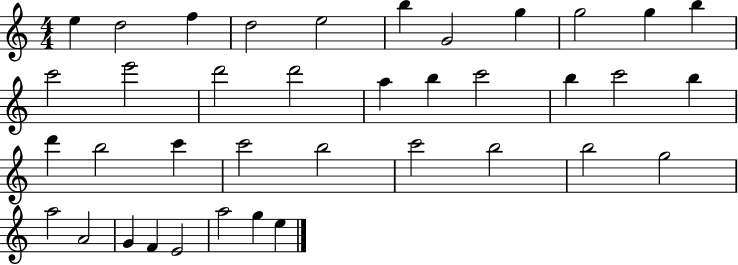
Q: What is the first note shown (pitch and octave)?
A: E5